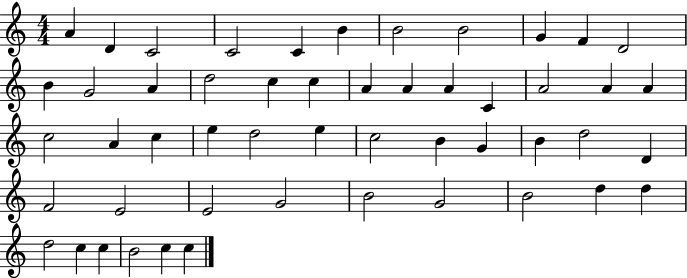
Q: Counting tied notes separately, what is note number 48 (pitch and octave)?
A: C5